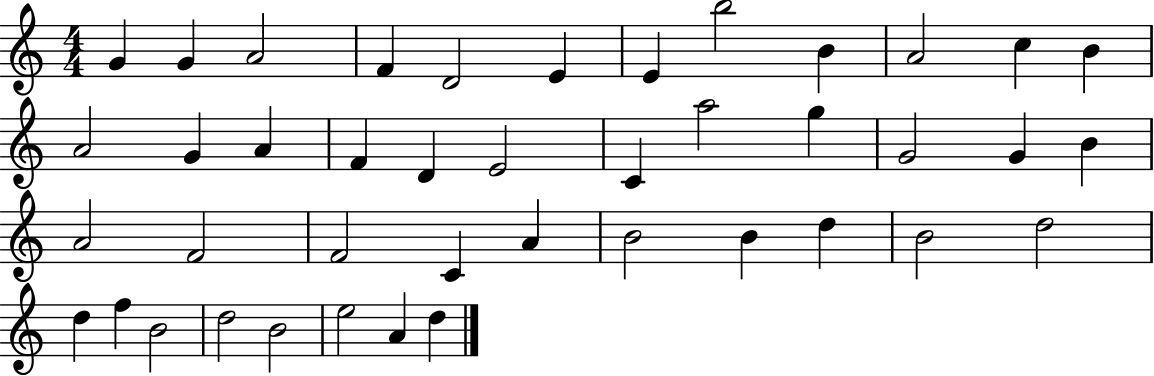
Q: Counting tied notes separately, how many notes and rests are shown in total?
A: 42